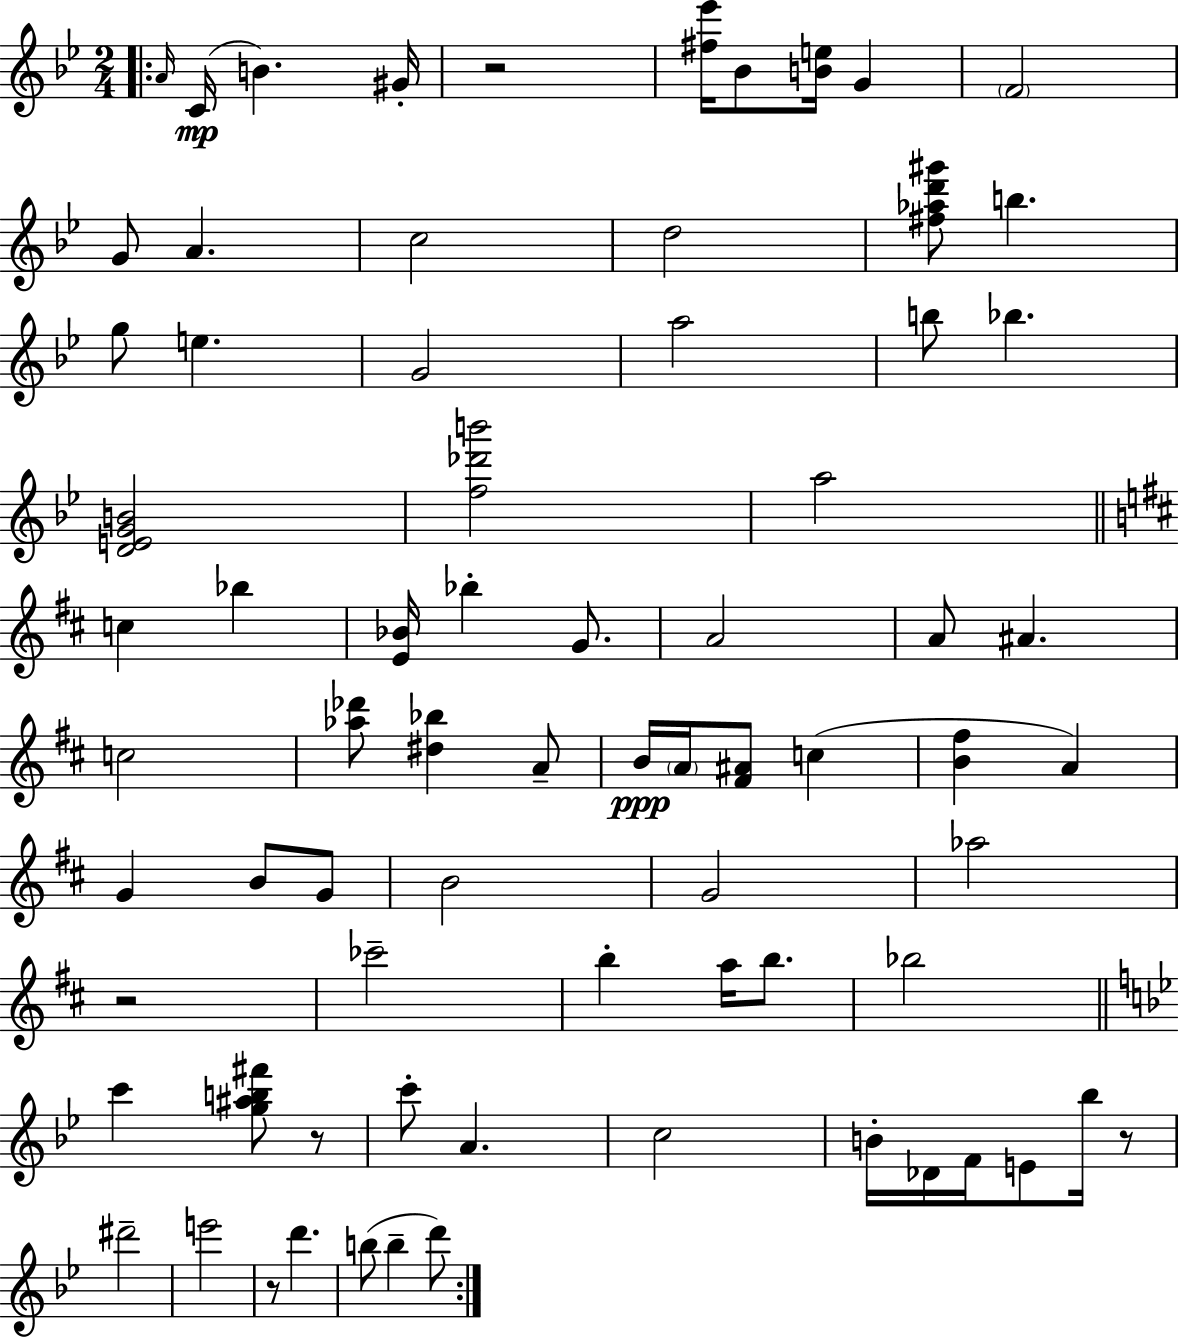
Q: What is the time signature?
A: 2/4